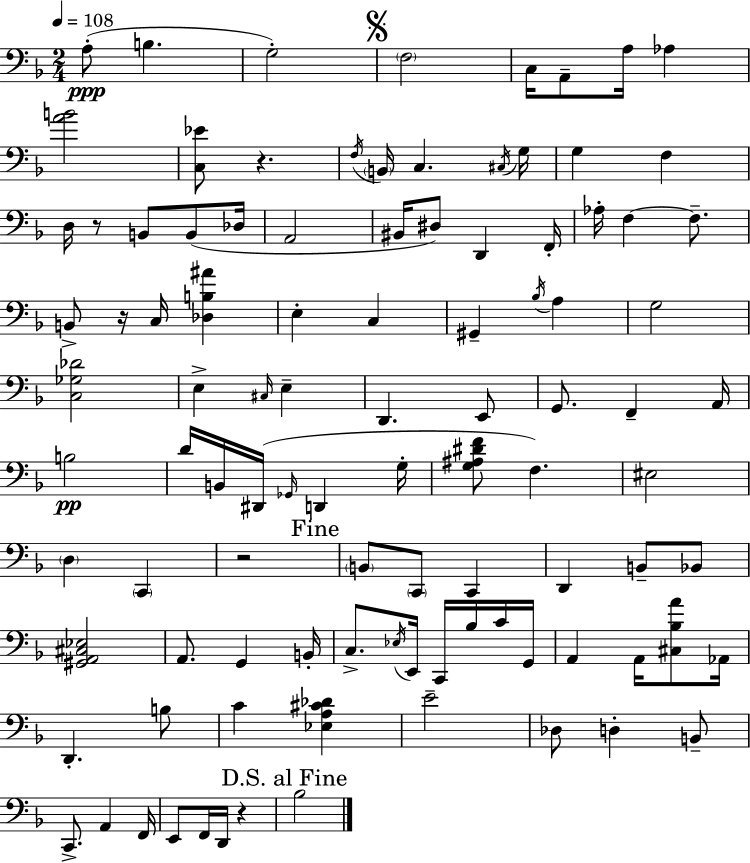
A3/e B3/q. G3/h F3/h C3/s A2/e A3/s Ab3/q [A4,B4]/h [C3,Eb4]/e R/q. {F3/s} B2/s C3/q. {C#3/s} G3/s G3/q F3/q D3/s R/e B2/e B2/e Db3/s A2/h B#2/s D#3/e D2/q F2/s Ab3/s F3/q F3/e. B2/e R/s C3/s [Db3,B3,A#4]/q E3/q C3/q G#2/q {Bb3/s} A3/q G3/h [C3,Gb3,Db4]/h E3/q {C#3/s} E3/q D2/q. E2/e G2/e. F2/q A2/s B3/h D4/s B2/s D#2/s {Gb2/s} D2/q G3/s [G3,A#3,D#4,F4]/e F3/q. E#3/h D3/q C2/q R/h B2/e C2/e C2/q D2/q B2/e Bb2/e [G#2,A2,C#3,Eb3]/h A2/e. G2/q B2/s C3/e. {Eb3/s} E2/s C2/s Bb3/s C4/s G2/s A2/q A2/s [C#3,Bb3,A4]/e Ab2/s D2/q. B3/e C4/q [Eb3,A3,C#4,Db4]/q E4/h Db3/e D3/q B2/e C2/e. A2/q F2/s E2/e F2/s D2/s R/q Bb3/h